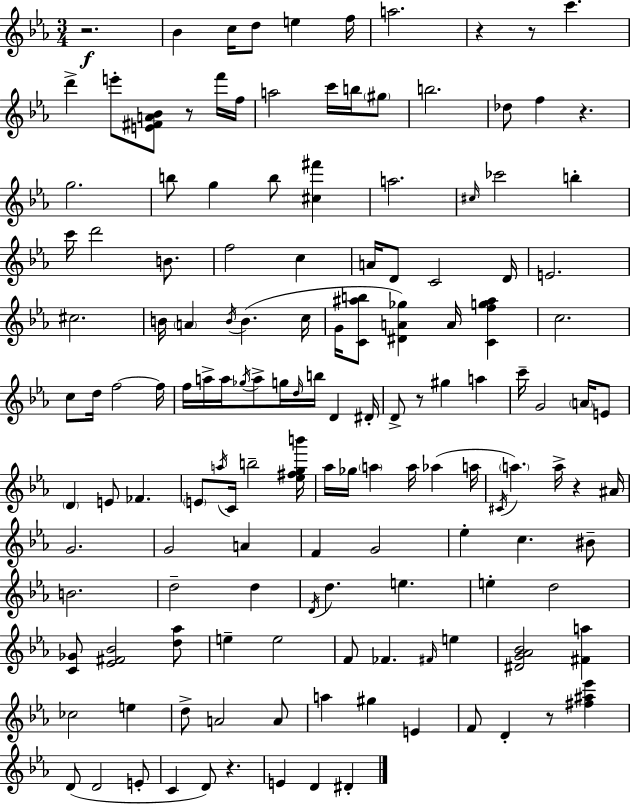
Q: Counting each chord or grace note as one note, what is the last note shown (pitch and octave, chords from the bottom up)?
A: D#4